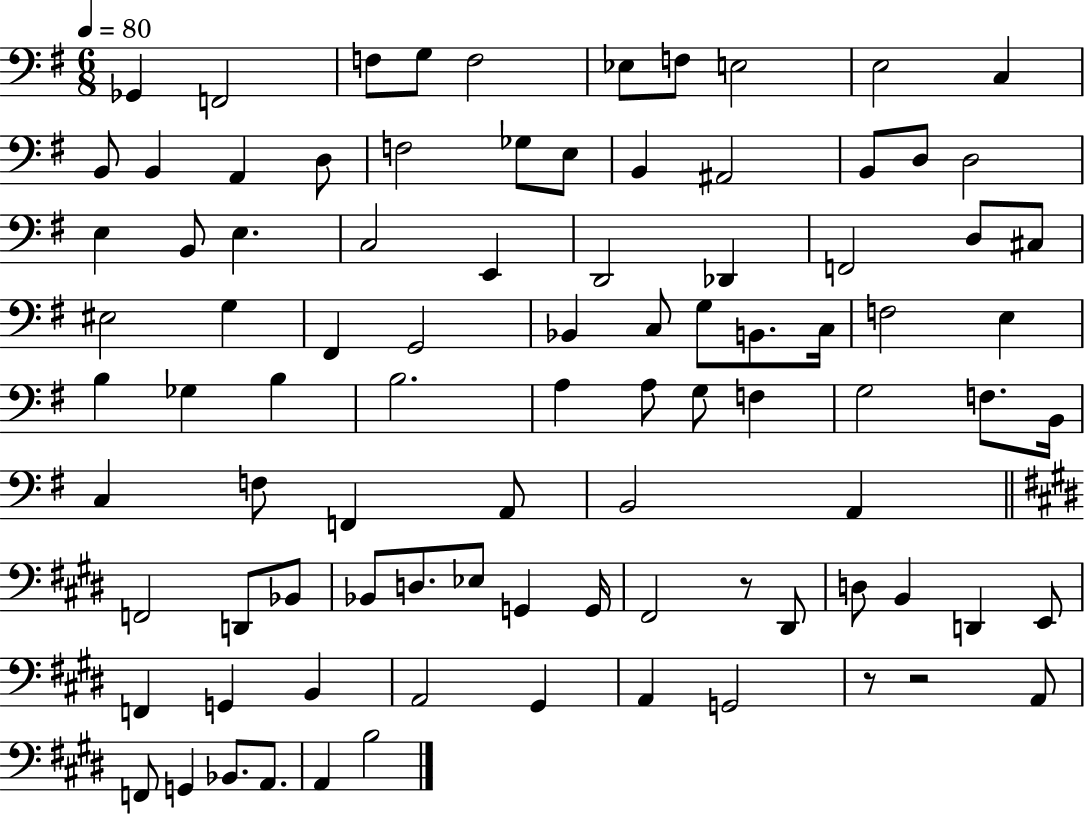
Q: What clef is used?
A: bass